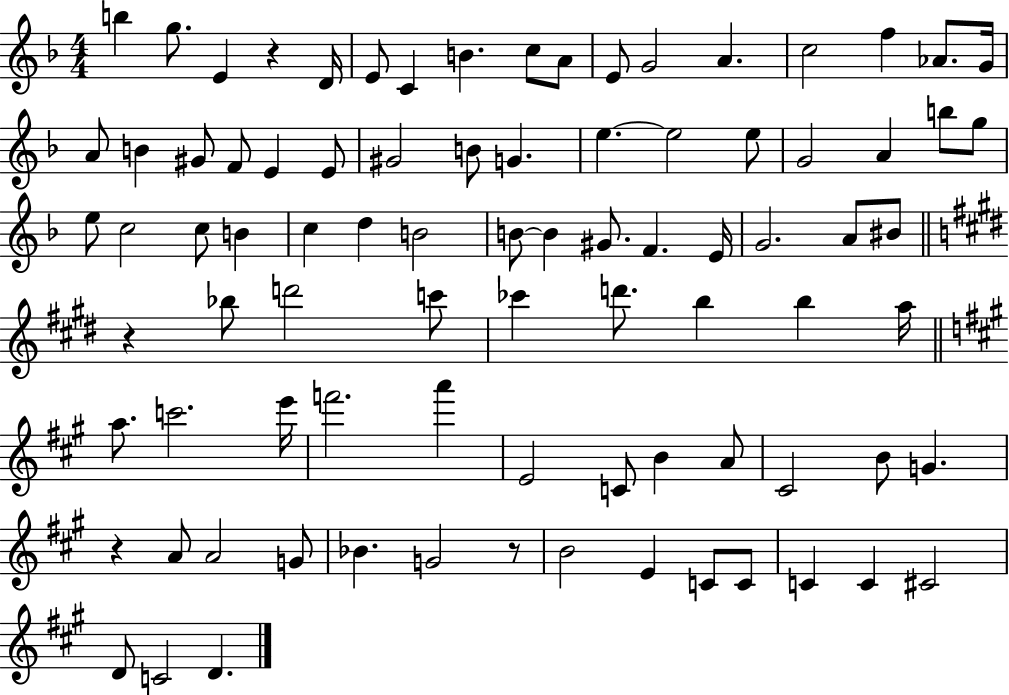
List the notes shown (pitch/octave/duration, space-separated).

B5/q G5/e. E4/q R/q D4/s E4/e C4/q B4/q. C5/e A4/e E4/e G4/h A4/q. C5/h F5/q Ab4/e. G4/s A4/e B4/q G#4/e F4/e E4/q E4/e G#4/h B4/e G4/q. E5/q. E5/h E5/e G4/h A4/q B5/e G5/e E5/e C5/h C5/e B4/q C5/q D5/q B4/h B4/e B4/q G#4/e. F4/q. E4/s G4/h. A4/e B#4/e R/q Bb5/e D6/h C6/e Cb6/q D6/e. B5/q B5/q A5/s A5/e. C6/h. E6/s F6/h. A6/q E4/h C4/e B4/q A4/e C#4/h B4/e G4/q. R/q A4/e A4/h G4/e Bb4/q. G4/h R/e B4/h E4/q C4/e C4/e C4/q C4/q C#4/h D4/e C4/h D4/q.